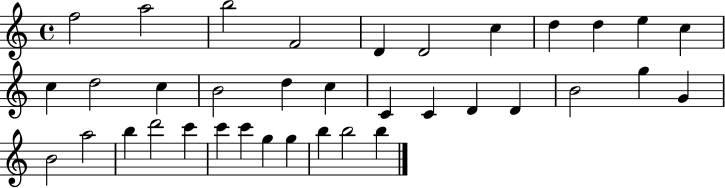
X:1
T:
M:C
L:1/8
K:C
f4 a4 | b4 F4 | D2 D4 c2 | d2 d2 e2 c2 |
c2 d4 c2 | B4 d2 c2 | C2 C2 D2 D2 | B4 g2 G2 |
B4 a4 | b2 d'4 c'2 | c'2 c'2 g2 g2 | b2 b4 b2 |]